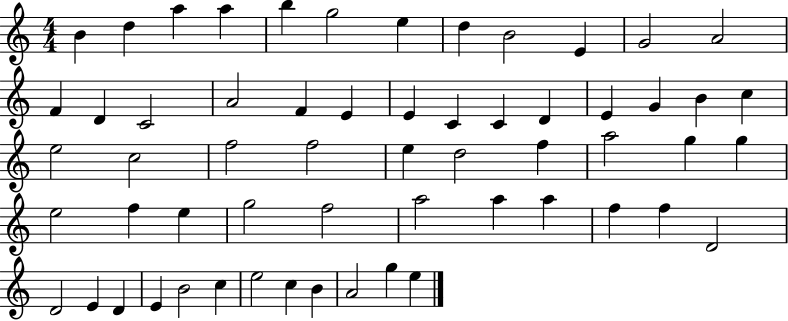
{
  \clef treble
  \numericTimeSignature
  \time 4/4
  \key c \major
  b'4 d''4 a''4 a''4 | b''4 g''2 e''4 | d''4 b'2 e'4 | g'2 a'2 | \break f'4 d'4 c'2 | a'2 f'4 e'4 | e'4 c'4 c'4 d'4 | e'4 g'4 b'4 c''4 | \break e''2 c''2 | f''2 f''2 | e''4 d''2 f''4 | a''2 g''4 g''4 | \break e''2 f''4 e''4 | g''2 f''2 | a''2 a''4 a''4 | f''4 f''4 d'2 | \break d'2 e'4 d'4 | e'4 b'2 c''4 | e''2 c''4 b'4 | a'2 g''4 e''4 | \break \bar "|."
}